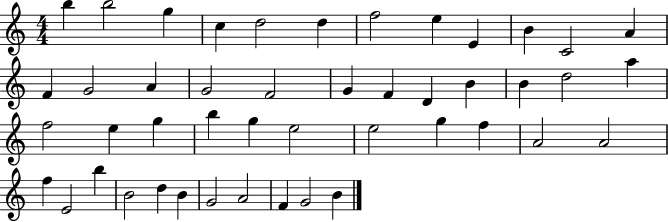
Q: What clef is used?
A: treble